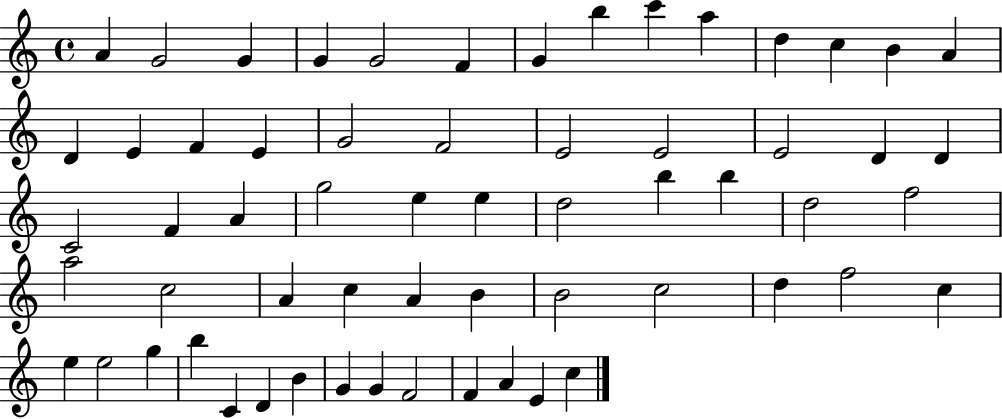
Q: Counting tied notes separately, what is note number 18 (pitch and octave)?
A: E4